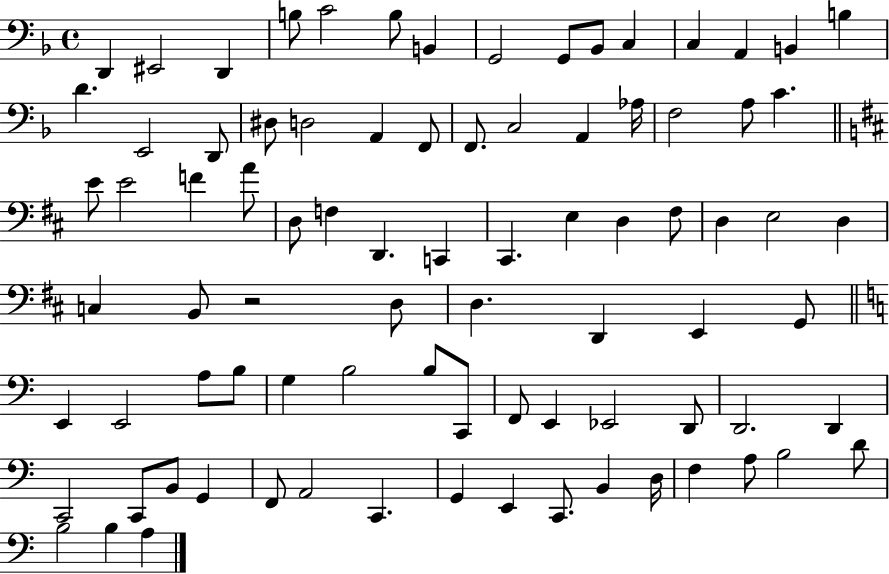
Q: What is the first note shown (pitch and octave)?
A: D2